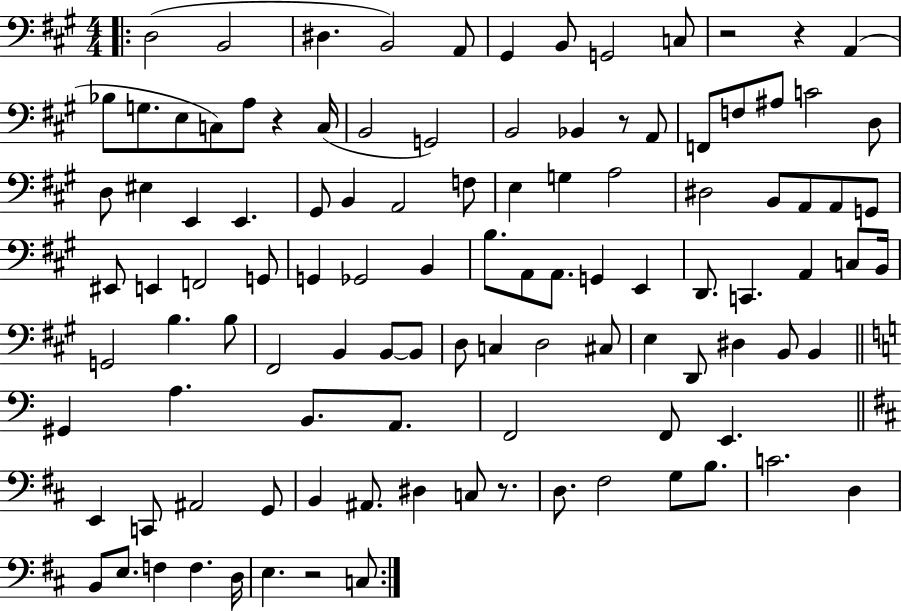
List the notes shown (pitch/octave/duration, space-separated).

D3/h B2/h D#3/q. B2/h A2/e G#2/q B2/e G2/h C3/e R/h R/q A2/q Bb3/e G3/e. E3/e C3/e A3/e R/q C3/s B2/h G2/h B2/h Bb2/q R/e A2/e F2/e F3/e A#3/e C4/h D3/e D3/e E#3/q E2/q E2/q. G#2/e B2/q A2/h F3/e E3/q G3/q A3/h D#3/h B2/e A2/e A2/e G2/e E#2/e E2/q F2/h G2/e G2/q Gb2/h B2/q B3/e. A2/e A2/e. G2/q E2/q D2/e. C2/q. A2/q C3/e B2/s G2/h B3/q. B3/e F#2/h B2/q B2/e B2/e D3/e C3/q D3/h C#3/e E3/q D2/e D#3/q B2/e B2/q G#2/q A3/q. B2/e. A2/e. F2/h F2/e E2/q. E2/q C2/e A#2/h G2/e B2/q A#2/e. D#3/q C3/e R/e. D3/e. F#3/h G3/e B3/e. C4/h. D3/q B2/e E3/e. F3/q F3/q. D3/s E3/q. R/h C3/e